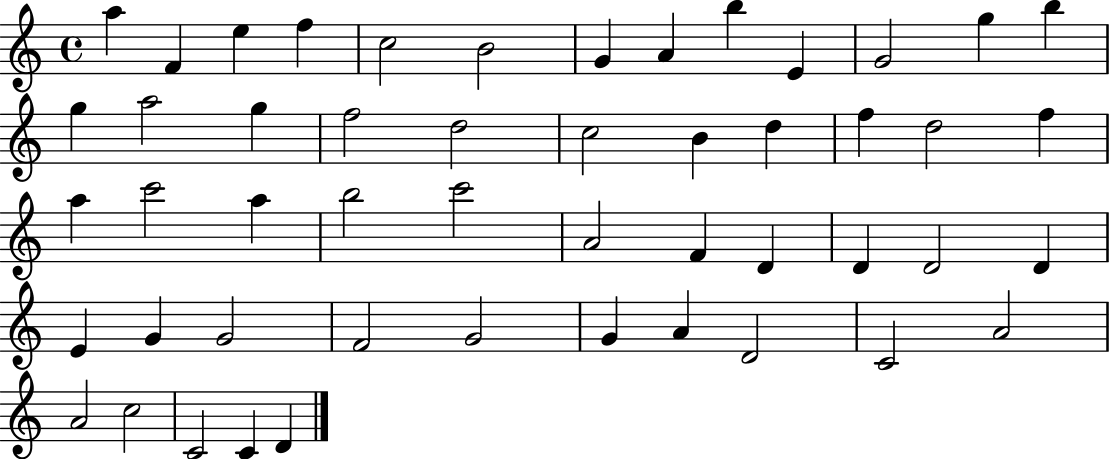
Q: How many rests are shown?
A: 0